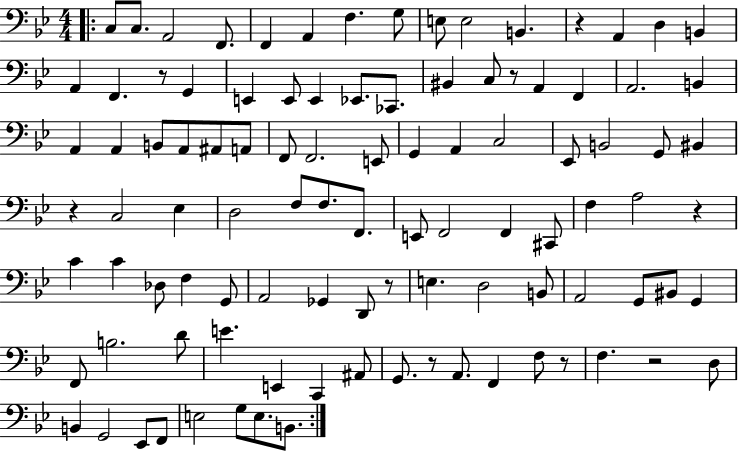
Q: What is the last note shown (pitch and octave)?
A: B2